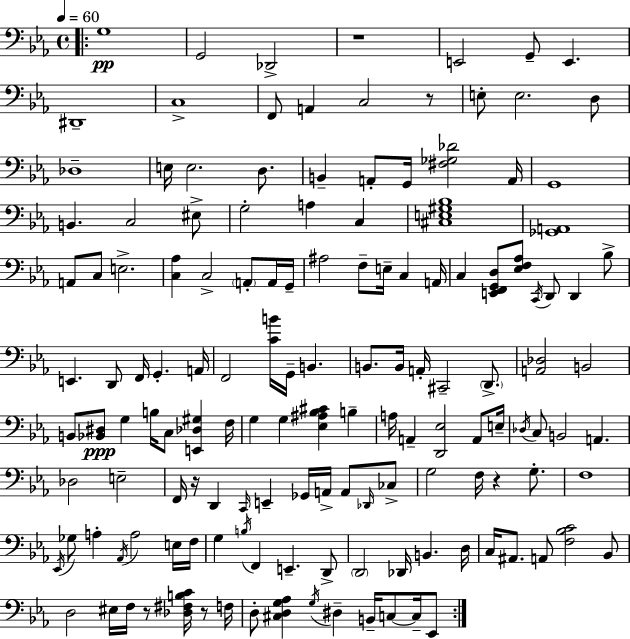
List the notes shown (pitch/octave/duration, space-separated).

G3/w G2/h Db2/h R/w E2/h G2/e E2/q. D#2/w C3/w F2/e A2/q C3/h R/e E3/e E3/h. D3/e Db3/w E3/s E3/h. D3/e. B2/q A2/e G2/s [F#3,Gb3,Db4]/h A2/s G2/w B2/q. C3/h E#3/e G3/h A3/q C3/q [C#3,E3,G#3,Bb3]/w [Gb2,A2]/w A2/e C3/e E3/h. [C3,Ab3]/q C3/h A2/e A2/s G2/s A#3/h F3/e E3/s C3/q A2/s C3/q [E2,F2,G2,D3]/e [Eb3,F3,Ab3]/e {C2/s} D2/e D2/q Bb3/e E2/q. D2/e F2/s G2/q. A2/s F2/h [C4,B4]/s G2/s B2/q. B2/e. B2/s A2/s C#2/h D2/e. [A2,Db3]/h B2/h B2/e [Bb2,D#3]/e G3/q B3/s C3/e [E2,Db3,G#3]/q F3/s G3/q G3/q [Eb3,A#3,Bb3,C#4]/q B3/q A3/s A2/q [D2,Eb3]/h A2/e E3/s {Db3/s} C3/e B2/h A2/q. Db3/h E3/h F2/s R/s D2/q {C2/s} E2/q Gb2/s A2/s A2/e {Db2/s} Cb3/e G3/h F3/s R/q G3/e. F3/w {Eb2/s} Gb3/e A3/q {Ab2/s} A3/h E3/s F3/s G3/q {B3/s} F2/q E2/q. D2/e D2/h Db2/s B2/q. D3/s C3/s A#2/e. A2/e [F3,Bb3,C4]/h Bb2/e D3/h E#3/s F3/s R/e [Db3,F#3,B3,C4]/s R/e F3/s D3/e [C#3,D3,G3,Ab3]/q {G3/s} D#3/q B2/s C3/e C3/s Eb2/e